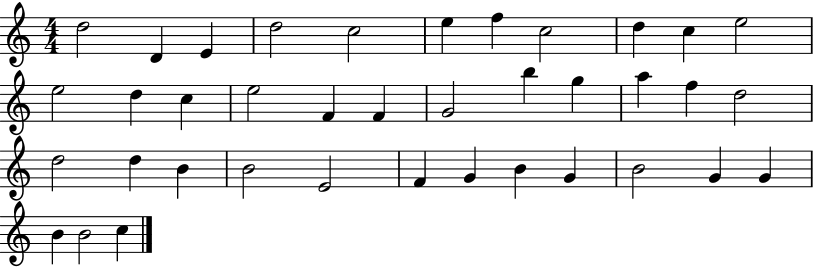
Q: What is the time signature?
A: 4/4